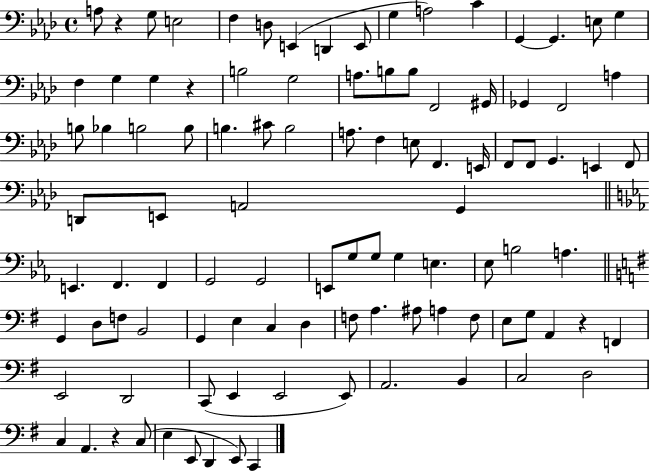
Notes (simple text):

A3/e R/q G3/e E3/h F3/q D3/e E2/q D2/q E2/e G3/q A3/h C4/q G2/q G2/q. E3/e G3/q F3/q G3/q G3/q R/q B3/h G3/h A3/e. B3/e B3/e F2/h G#2/s Gb2/q F2/h A3/q B3/e Bb3/q B3/h B3/e B3/q. C#4/e B3/h A3/e. F3/q E3/e F2/q. E2/s F2/e F2/e G2/q. E2/q F2/e D2/e E2/e A2/h G2/q E2/q. F2/q. F2/q G2/h G2/h E2/e G3/e G3/e G3/q E3/q. Eb3/e B3/h A3/q. G2/q D3/e F3/e B2/h G2/q E3/q C3/q D3/q F3/e A3/q. A#3/e A3/q F3/e E3/e G3/e A2/q R/q F2/q E2/h D2/h C2/e E2/q E2/h E2/e A2/h. B2/q C3/h D3/h C3/q A2/q. R/q C3/e E3/q E2/e D2/q E2/e C2/q